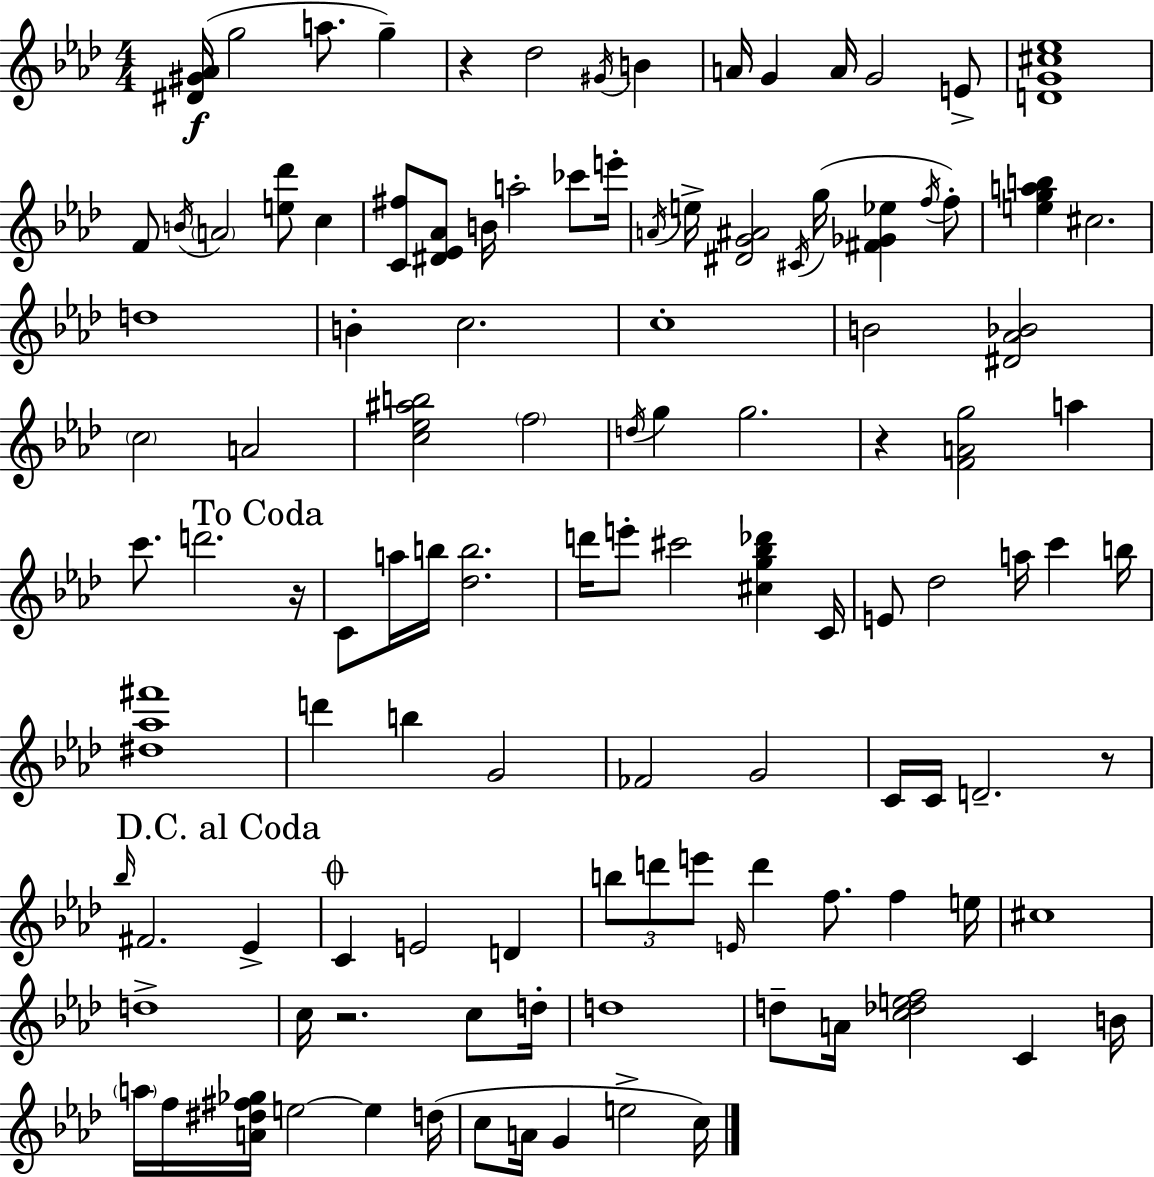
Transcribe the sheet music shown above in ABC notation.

X:1
T:
M:4/4
L:1/8
K:Fm
(!f![^D^GA]/2 =g4 =a3/2 !tenuto!=g2) | z2 d4 {/^G/2} =B2 | =A/2 G2 =A/2 G4 !accent!=E | [=DG^ce]8 |
F {/=B/2} =A4 [=ed'] c2 | [C^f] [^DEA] =B/2 .=a4 _c' .=e'/2 | {/=A/2} !accent!=e/2 [^DG^A]4 {/^C/2} (g/2 [^F_G_e]2 {/=f/2} .=f) | [=eg=a=b]2 ^c6 |
=d8 | .=B2 c6 | .c8 | =B4 [^DA_B]4 |
c4 =A4 | [ce^a=b]4 f4 | {/=d/2} g2 g6 | z2 [F=Ag]4 =a2 |
c'3/2 =d'6 z/2 "^To Coda"| C =a/2 =b/2 [d=b]6 | =d'/2 .=e' ^c'4 [^cgb_d']2 =C/2 | =E d4 =a/2 c'2 =b/2 |
[^da^f']8 | =d'2 =b2 G4 | _F4 G4 | C/2 C/2 !tenuto!=D6 z |
{b/2} ^F6 !accent!E2 "^D.C. al Coda"| !coda!C2 =E4 =D2 | (3=b =d' =e' {=E/2} =d'2 f3/2 f2 =e/2 | ^c8 |
!accent!=d8 | c/2 z6 c .=d/2 | =d8 | !tenuto!=d =A/2 [c_d=ef]4 C2 =B/2 |
=a/2 f/2 [=A^d^f_g]/2 =e4- =e2 (=d/2 | c =A/2 G2 !accent!=e4 c/2) |]